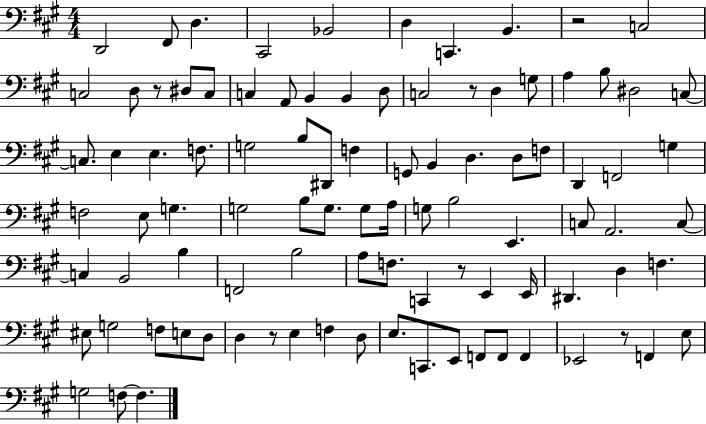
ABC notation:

X:1
T:
M:4/4
L:1/8
K:A clef=bass
D,,4 F,, D,3 | C,,4 _B,,4 | D,2 =C,,3 B,,3 | z4 =C,4 |
=C,4 D, z ^D, =C, | =C,2 A,, B,,2 B,,2 D, | =C,4 z D,2 =G, | A,2 B, ^D,4 =C,- |
=C,3/2 E,2 E,3 =F,3/2 | =G,4 B, ^D,, =F,2 | =G,, B,,2 D,3 D, =F, | D,,2 =F,,4 =G,2 |
=F,4 E, =G,3 | =G,4 B, =G,3/2 =G, A,/2 | =G, B,4 E,,3 | =C, A,,6 =C,- |
=C,2 B,,4 B,2 | =F,,4 B,4 | A, =F,3/2 =C,,2 z E,,2 E,,/2 | ^D,,3 =D,2 =F,3 |
^E, =G,4 =F, =E, D, | D,2 z E,2 =F,2 D, | E,3/2 =C,,3/2 E,, =F,, =F,, =F,,2 | _E,,4 z =F,,2 =E, |
=G,4 =F,- =F,3 |]